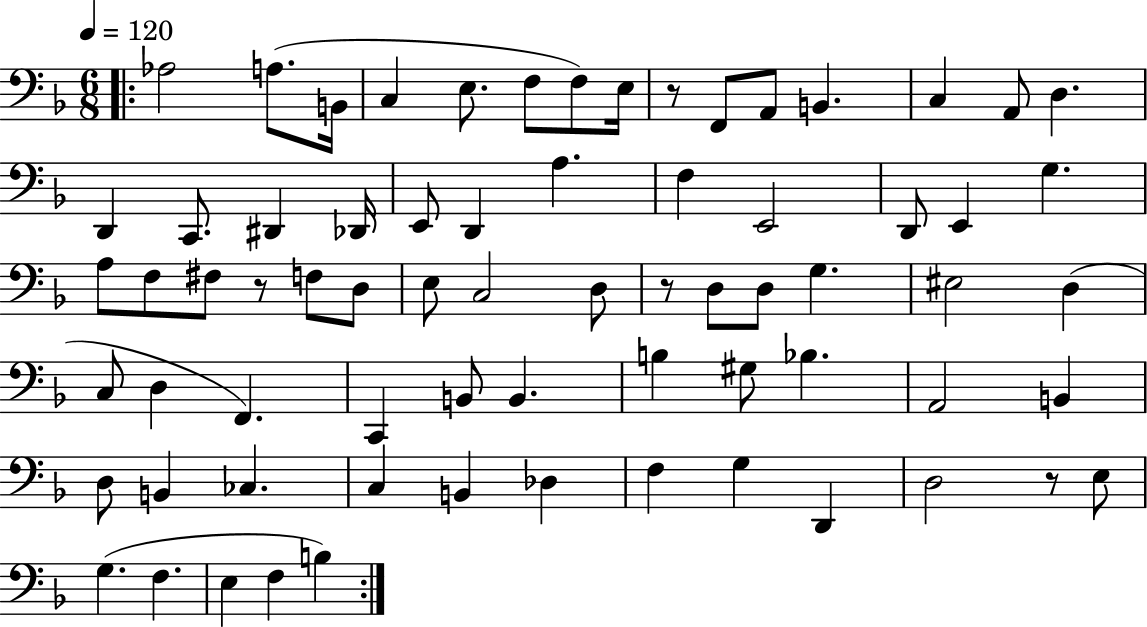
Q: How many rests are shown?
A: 4